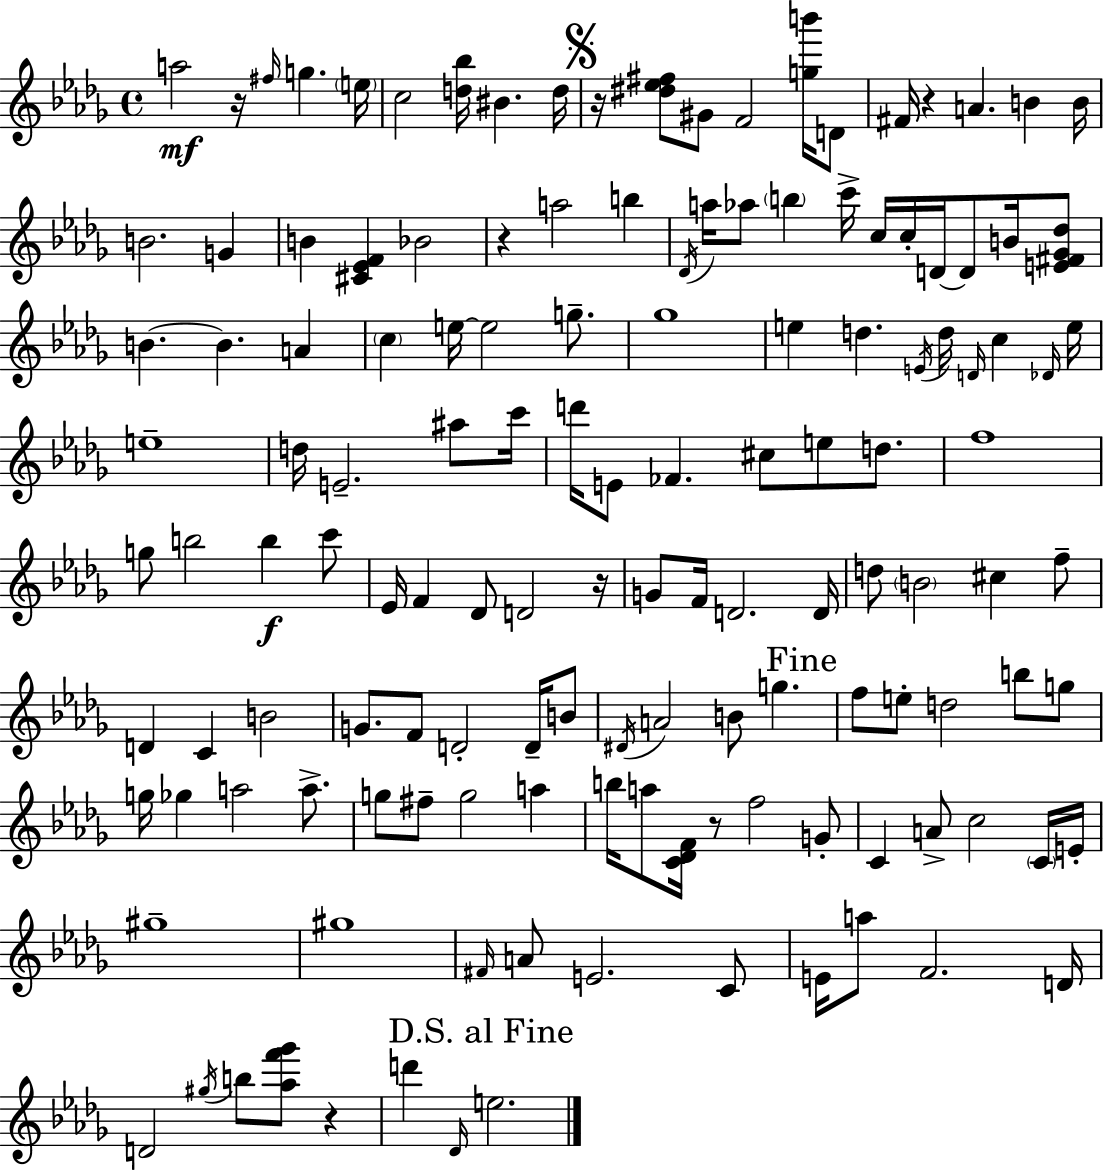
{
  \clef treble
  \time 4/4
  \defaultTimeSignature
  \key bes \minor
  a''2\mf r16 \grace { fis''16 } g''4. \parenthesize e''16 | c''2 <d'' bes''>16 bis'4. d''16 | \mark \markup { \musicglyph "scripts.segno" } r16 <dis'' ees'' fis''>8 gis'8 f'2 <g'' b'''>16 d'8 | fis'16 r4 a'4. b'4 b'16 | \break b'2. g'4 | b'4 <cis' ees' f'>4 bes'2 | r4 a''2 b''4 | \acciaccatura { des'16 } a''16 aes''8 \parenthesize b''4 c'''16-> c''16 c''16-. d'16~ d'8 b'16 <e' fis' ges' des''>8 | \break b'4.~ b'4. a'4 | \parenthesize c''4 e''16~ e''2 g''8.-- | ges''1 | e''4 d''4. \acciaccatura { e'16 } d''16 \grace { d'16 } c''4 \grace { des'16 } e''16 | \break e''1-- | d''16 e'2.-- ais''8 c'''16 | d'''16 e'8 fes'4. cis''8 e''8 d''8. | f''1 | \break g''8 b''2 b''4\f c'''8 | ees'16 f'4 des'8 d'2 r16 | g'8 f'16 d'2. d'16 | d''8 \parenthesize b'2 cis''4 f''8-- | \break d'4 c'4 b'2 | g'8. f'8 d'2-. d'16-- b'8 | \acciaccatura { dis'16 } a'2 b'8 g''4. | \once \override Score.RehearsalMark.break-visibility = #begin-of-line-invisible \once \override Score.RehearsalMark.self-alignment-X = #RIGHT \mark "Fine" f''8 e''8-. d''2 b''8 g''8 | \break g''16 ges''4 a''2 a''8.-> | g''8 fis''8-- g''2 a''4 | b''16 a''8 <c' des' f'>16 r8 f''2 g'8-. | c'4 a'8-> c''2 \parenthesize c'16 e'16-. | \break gis''1-- | gis''1 | \grace { fis'16 } a'8 e'2. c'8 | e'16 a''8 f'2. d'16 | \break d'2 \acciaccatura { gis''16 } b''8 <aes'' f''' ges'''>8 r4 | d'''4 \grace { des'16 } e''2. | \once \override Score.RehearsalMark.break-visibility = #begin-of-line-invisible \once \override Score.RehearsalMark.self-alignment-X = #RIGHT \mark "D.S. al Fine" \bar "|."
}